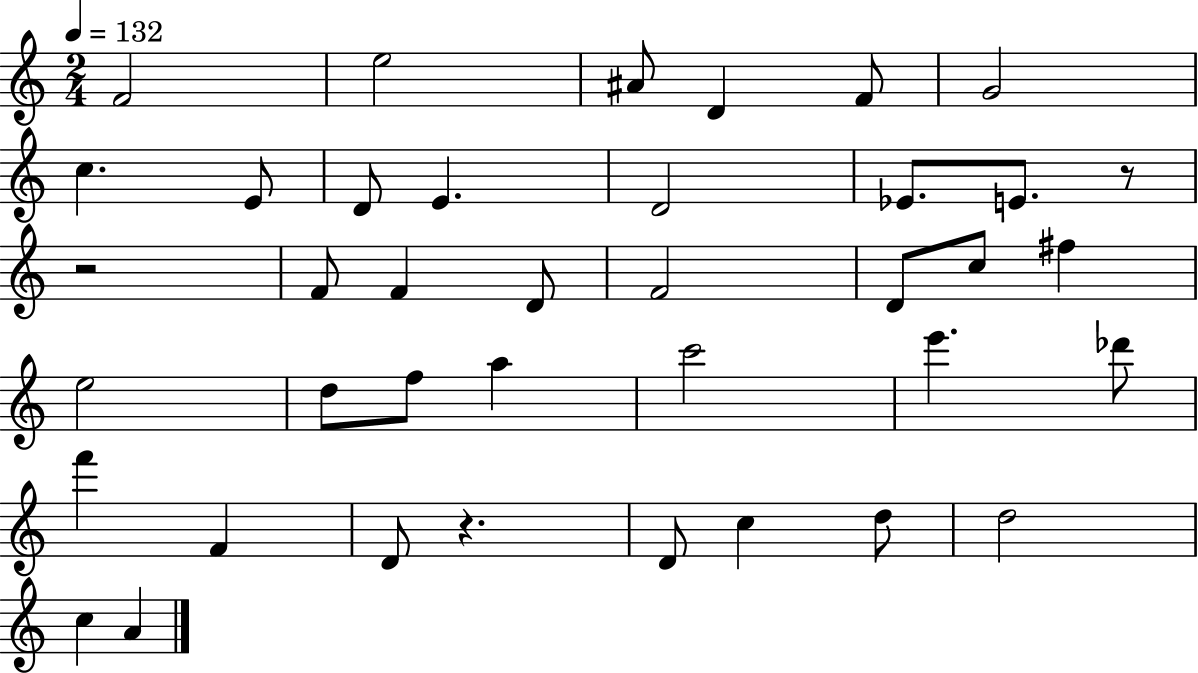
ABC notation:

X:1
T:
M:2/4
L:1/8
Q:1/4=132
K:C
F4 | e4 | ^A D2 F | G4 |
c3 E | D E3 | D4 | _E3/2 =E3/2 z |
z4 | F F2 D | F4 | D c ^f2 |
e4 | d f a2 | c'4 | e'3 _d' |
f'2 F2 | D z3 | D c2 d | d4 |
c2 A2 |]